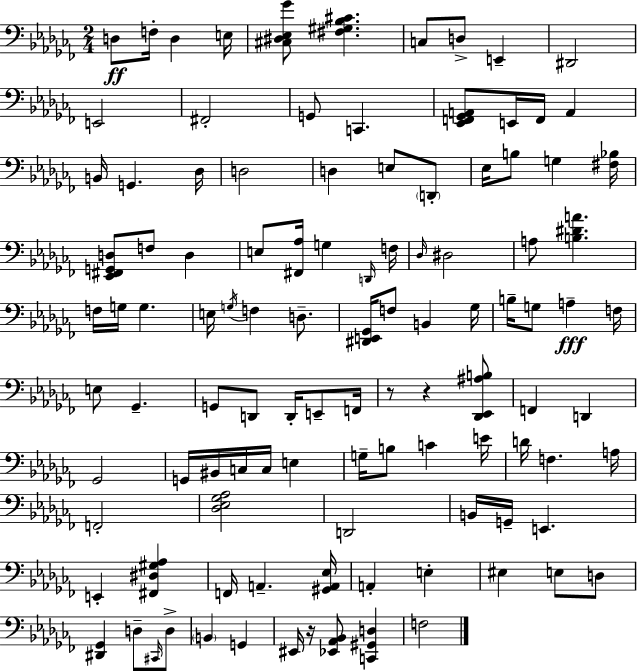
D3/e F3/s D3/q E3/s [C#3,D#3,Eb3,Gb4]/e [F#3,G#3,Bb3,C#4]/q. C3/e D3/e E2/q D#2/h E2/h F#2/h G2/e C2/q. [Eb2,F2,Gb2,A2]/e E2/s F2/s A2/q B2/s G2/q. Db3/s D3/h D3/q E3/e D2/e Eb3/s B3/e G3/q [F#3,Bb3]/s [Eb2,F#2,G2,D3]/e F3/e D3/q E3/e [F#2,Ab3]/s G3/q {D2/s} F3/s {Db3/s} D#3/h A3/e [B3,D#4,A4]/q. F3/s G3/s G3/q. E3/s {G3/s} F3/q D3/e. [D#2,E2,Gb2]/s F3/e B2/q Gb3/s B3/s G3/e A3/q F3/s E3/e Gb2/q. G2/e D2/e D2/s E2/e F2/s R/e R/q [Db2,Eb2,A#3,B3]/e F2/q D2/q Gb2/h G2/s B#2/s C3/s C3/s E3/q G3/s B3/e C4/q E4/s D4/s F3/q. A3/s F2/h [Db3,Eb3,Gb3,Ab3]/h D2/h B2/s G2/s E2/q. E2/q [F#2,D#3,G#3,Ab3]/q F2/s A2/q. [G#2,A2,Eb3]/s A2/q E3/q E#3/q E3/e D3/e [D#2,Gb2]/q D3/e {C#2/s} D3/e B2/q G2/q E#2/s R/s [Eb2,Ab2,Bb2]/e [C2,G#2,D3]/q F3/h